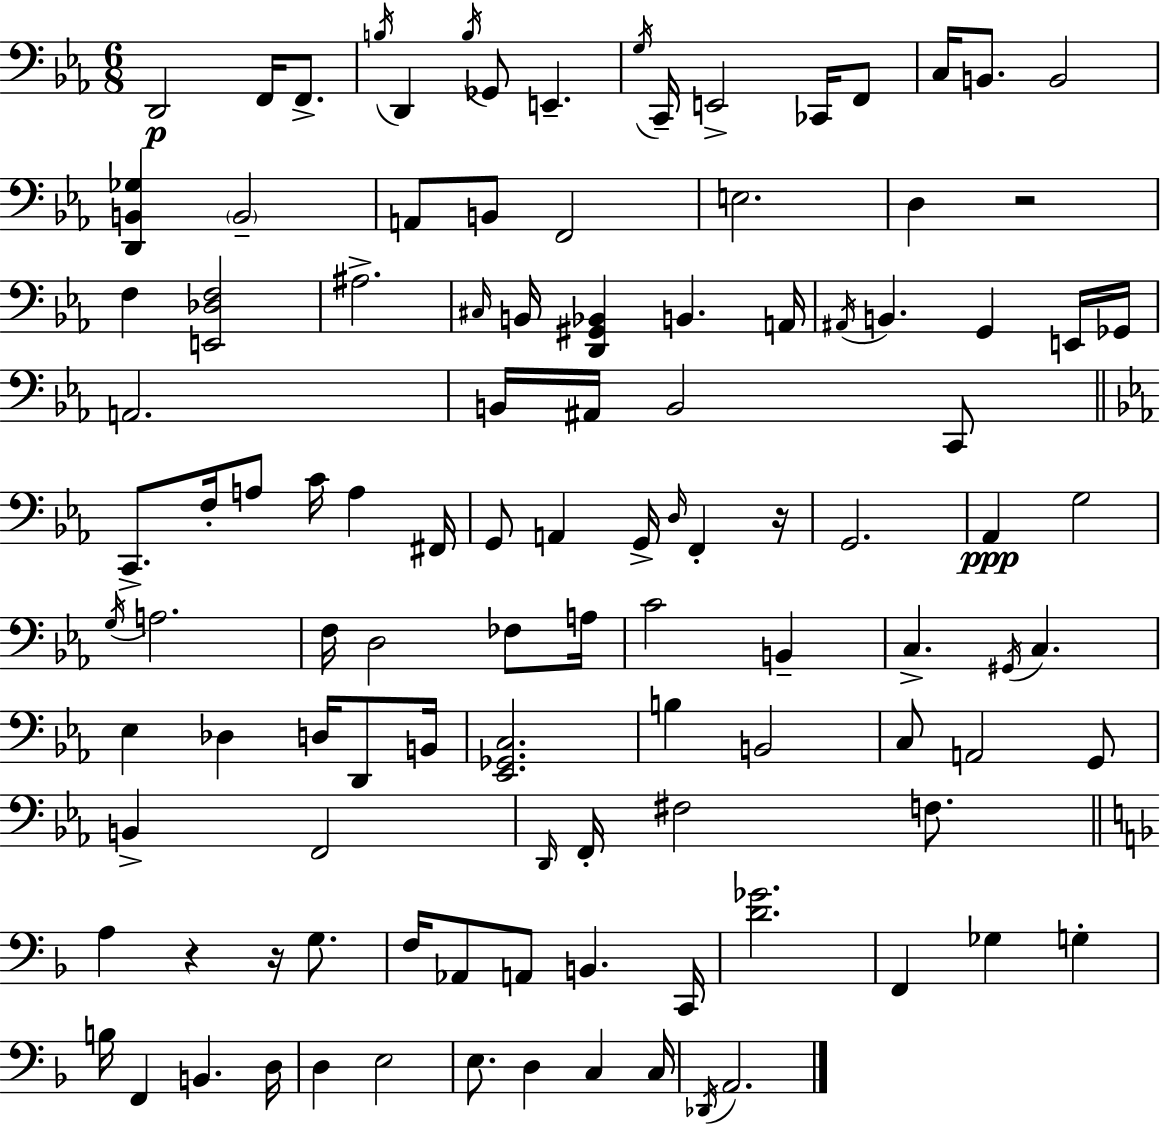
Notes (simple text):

D2/h F2/s F2/e. {B3/s} D2/q {B3/s} Gb2/e E2/q. {G3/s} C2/s E2/h Cb2/s F2/e C3/s B2/e. B2/h [D2,B2,Gb3]/q B2/h A2/e B2/e F2/h E3/h. D3/q R/h F3/q [E2,Db3,F3]/h A#3/h. {C#3/s} B2/s [D2,G#2,Bb2]/q B2/q. A2/s {A#2/s} B2/q. G2/q E2/s Gb2/s A2/h. B2/s A#2/s B2/h C2/e C2/e. F3/s A3/e C4/s A3/q F#2/s G2/e A2/q G2/s {D3/s} F2/q R/s G2/h. Ab2/q G3/h {G3/s} A3/h. F3/s D3/h Fb3/e A3/s C4/h B2/q C3/q. {G#2/s} C3/q. Eb3/q Db3/q D3/s D2/e B2/s [Eb2,Gb2,C3]/h. B3/q B2/h C3/e A2/h G2/e B2/q F2/h {D2/s} F2/s F#3/h F3/e. A3/q R/q R/s G3/e. F3/s Ab2/e A2/e B2/q. C2/s [D4,Gb4]/h. F2/q Gb3/q G3/q B3/s F2/q B2/q. D3/s D3/q E3/h E3/e. D3/q C3/q C3/s {Db2/s} A2/h.